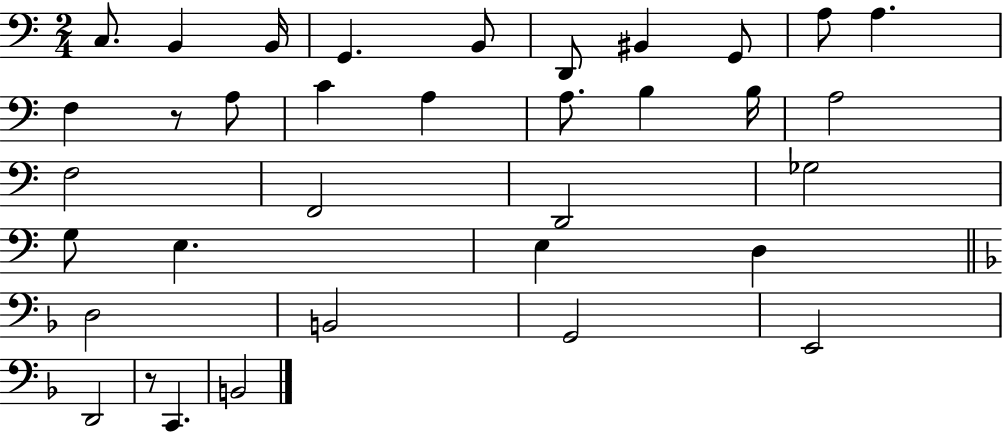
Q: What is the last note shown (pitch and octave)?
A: B2